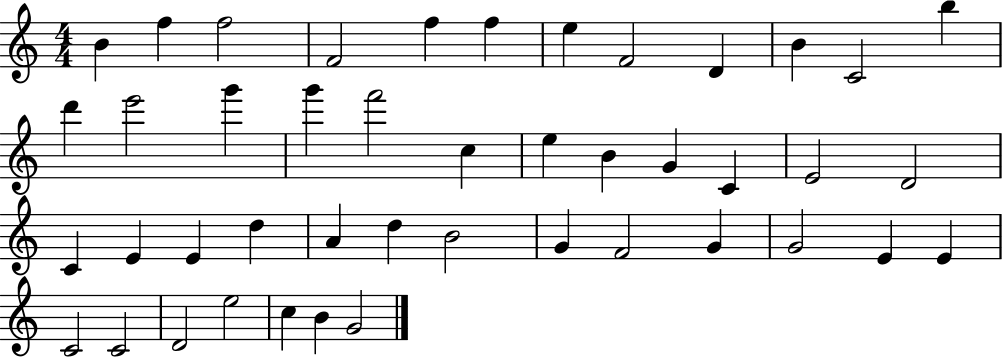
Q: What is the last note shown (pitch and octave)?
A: G4